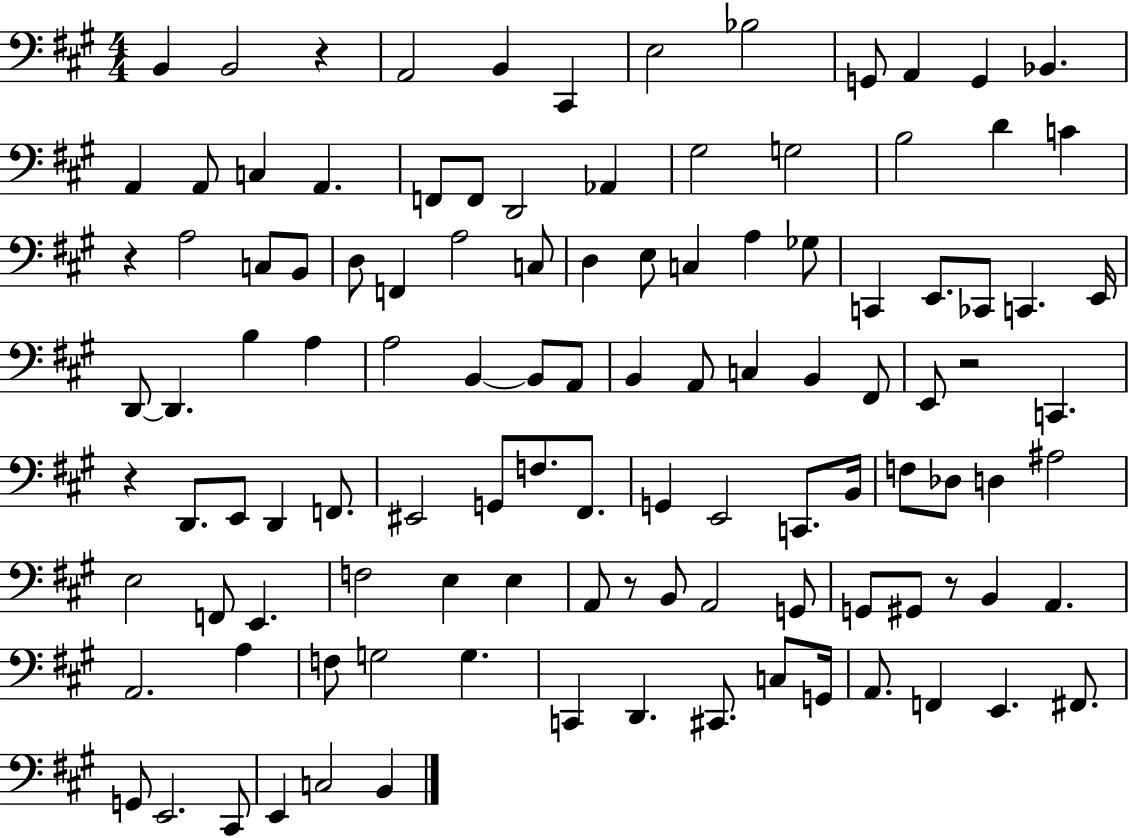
B2/q B2/h R/q A2/h B2/q C#2/q E3/h Bb3/h G2/e A2/q G2/q Bb2/q. A2/q A2/e C3/q A2/q. F2/e F2/e D2/h Ab2/q G#3/h G3/h B3/h D4/q C4/q R/q A3/h C3/e B2/e D3/e F2/q A3/h C3/e D3/q E3/e C3/q A3/q Gb3/e C2/q E2/e. Cb2/e C2/q. E2/s D2/e D2/q. B3/q A3/q A3/h B2/q B2/e A2/e B2/q A2/e C3/q B2/q F#2/e E2/e R/h C2/q. R/q D2/e. E2/e D2/q F2/e. E#2/h G2/e F3/e. F#2/e. G2/q E2/h C2/e. B2/s F3/e Db3/e D3/q A#3/h E3/h F2/e E2/q. F3/h E3/q E3/q A2/e R/e B2/e A2/h G2/e G2/e G#2/e R/e B2/q A2/q. A2/h. A3/q F3/e G3/h G3/q. C2/q D2/q. C#2/e. C3/e G2/s A2/e. F2/q E2/q. F#2/e. G2/e E2/h. C#2/e E2/q C3/h B2/q